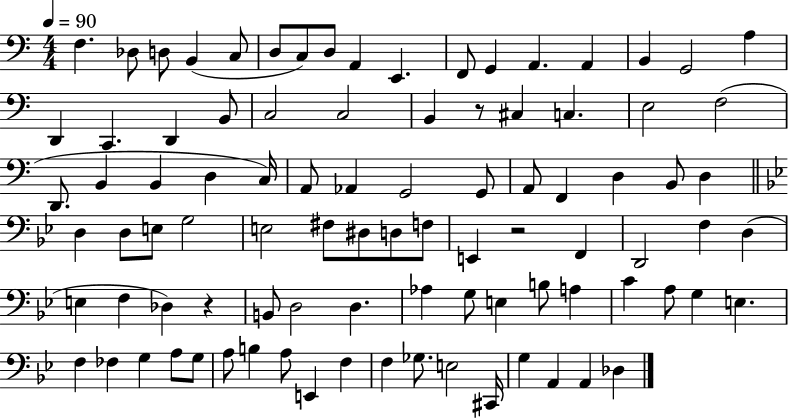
X:1
T:
M:4/4
L:1/8
Q:1/4=90
K:C clef=bass
F,3 _D, =D, (B,,2 C, | D, C,) D, A,,2 E,,3 | F,, G,,2 A,,3 A,,2 | B,,2 G,,4 A,2 |
D,,2 C,,3 D,,2 B,, | C,4 C,4 | B,,2 z ^C,2 =C,3 | E,4 (F,4 |
D,,3/2 B,,2 B,,2 D,2 C,/2) | A,, _A,,2 G,,4 G,, | A,, F,,2 D,2 B,, D,2 ||
K:Gm clef=bass
D,2 D, =E, G,4 | =E,4 ^F, ^D, =D, =F, | =E,,2 z4 F,,2 | D,,4 F,2 (D,2 |
=E,2 F,2 _D,2) z2 | =B,, D,4 D,3 | _A,2 G, =E,2 =B, =A,2 | C2 A, G,2 =E,3 |
F,2 _F,2 G,2 A, G, | A, =B,2 A, =E,,2 F,2 | F,2 _G,3/2 =E,4 ^C,,/2 | G,2 A,,2 A,,2 _D,2 |]